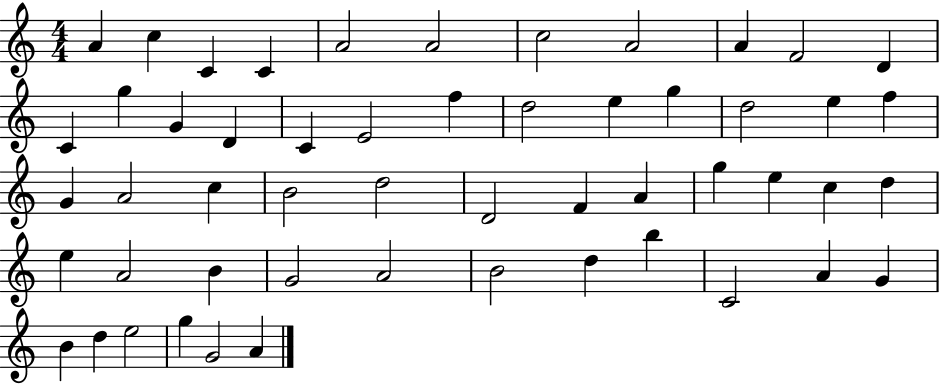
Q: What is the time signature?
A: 4/4